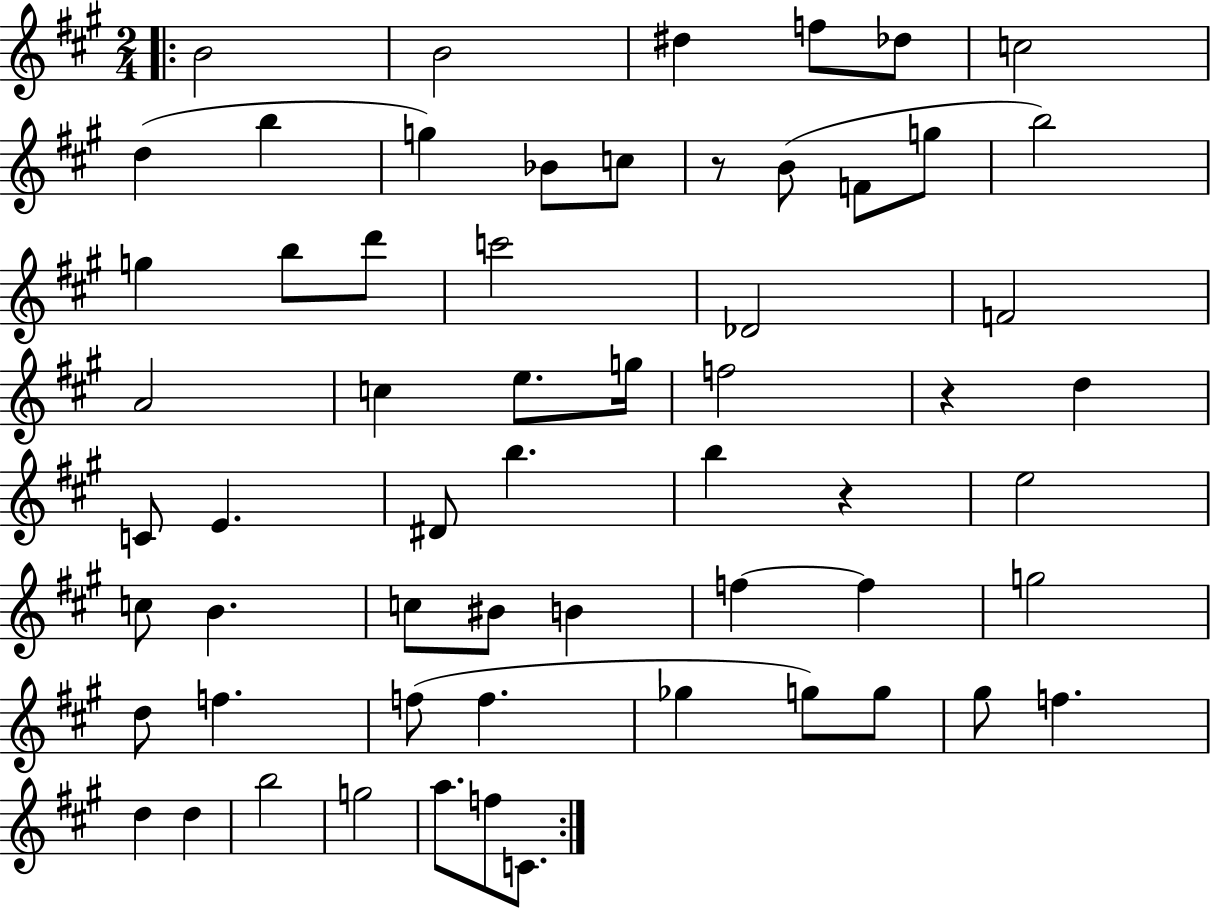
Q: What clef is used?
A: treble